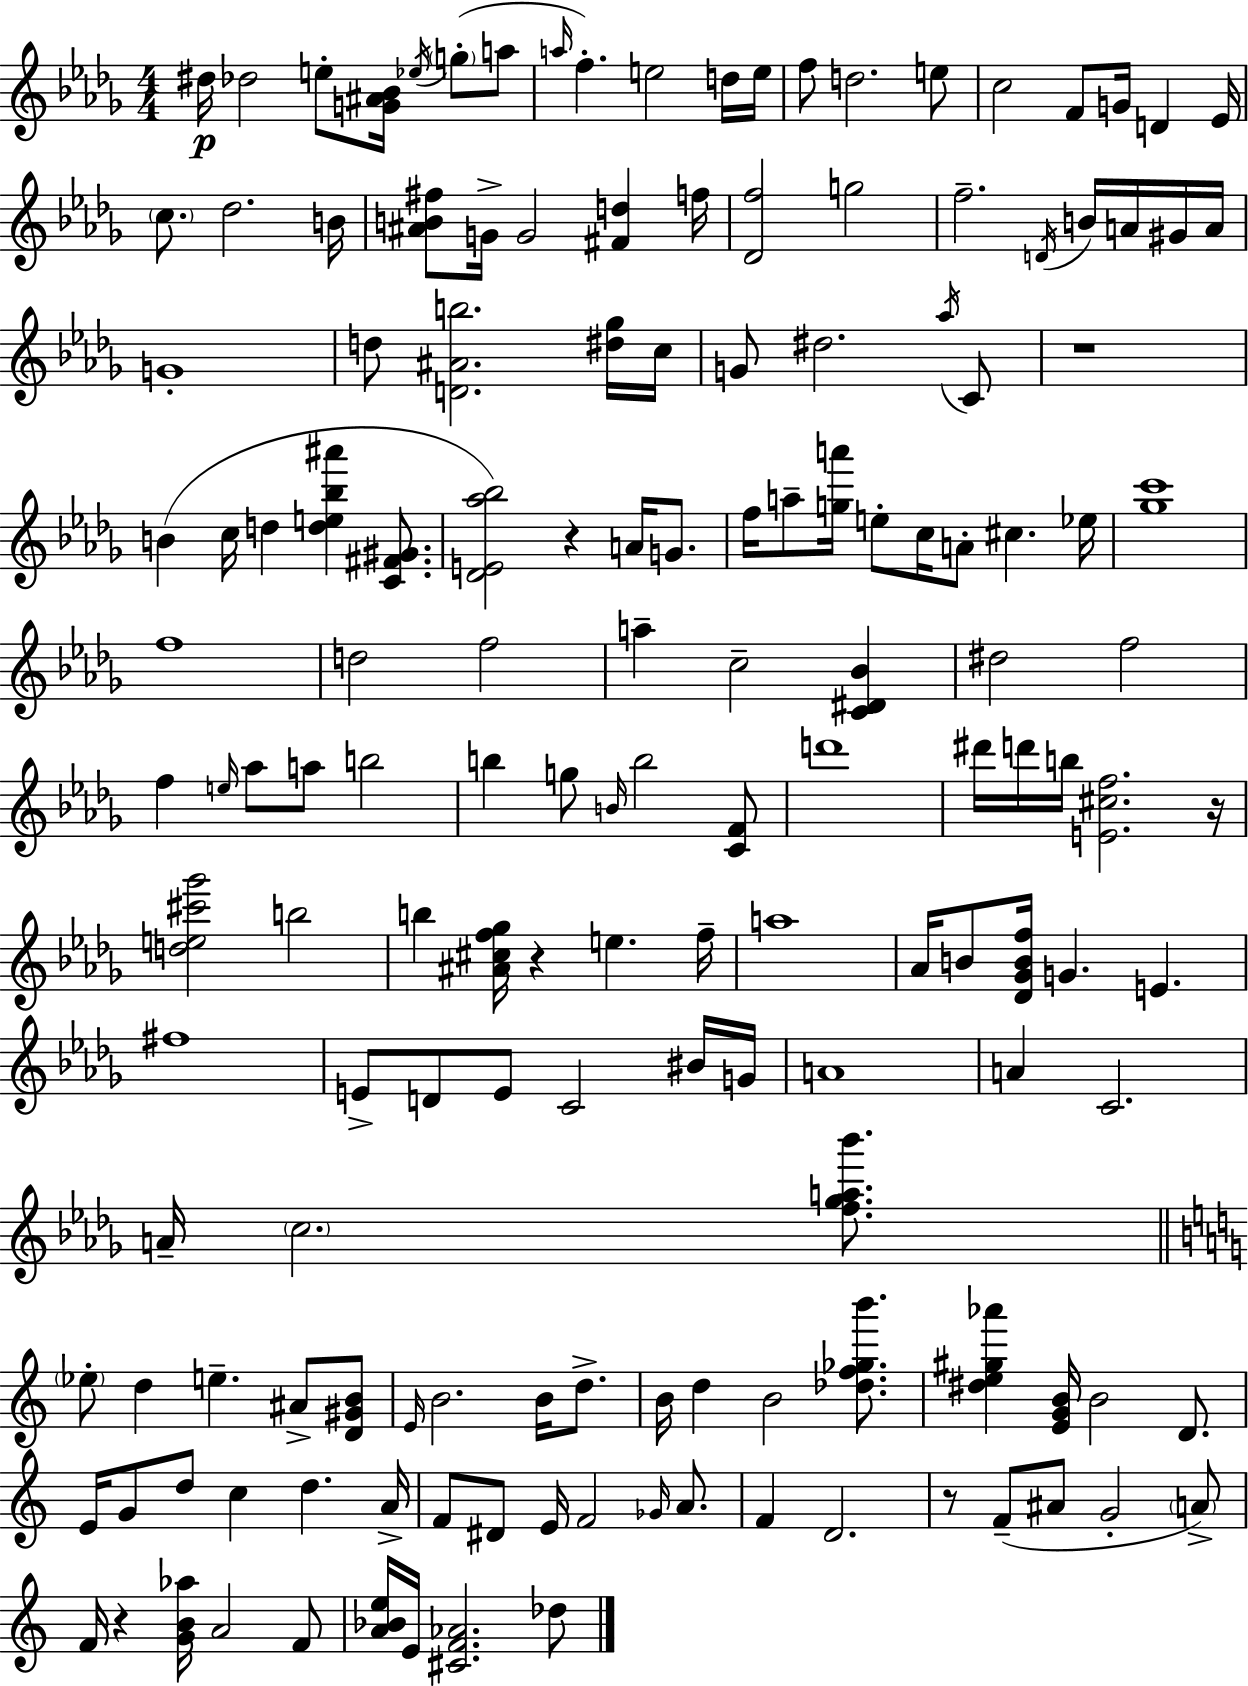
X:1
T:
M:4/4
L:1/8
K:Bbm
!p!^d/2 _d4 .=e [=G^AB]/2 {/_e/2} (.=g =a | {=a/2} .f3) =e4 =d/2 =e/2 | f =d6 =e | c4 F =G/2 =D2 E/2 |
c3/2 d6 =B/2 | [^A=B^f] !accent!=G/2 =G4 [^F=d]2 =f/2 | [Df]4 =g4 | !tenuto!f6 {/=D/2} =B/2 =A/2 ^G/2 =A/2 |
.=G8 | =d [=D^A=b]6 [^dg]/2 c/2 | =G ^d6 {/a/2} C | z8 |
(=B2 c/2 =d2 [=d=e_b^a']2 [C^F^G]3/2 | [D=Eab]4) z2 =A/2 =G3/2 | f/2 !tenuto!=a [=g=a']/2 .=e c/2 .=A ^c3 _e/2 | [gc']8 |
f8 | =d4 f4 | !tenuto!=a2 !tenuto!c4 [C^DB]2 | ^d4 f4 |
f2 {=e/2} a =a =b4 | =b2 =g {=B/2} =b4 [CF] | =d'8 | ^d'/2 =d'/2 =b/2 [=E^cf]6 z/2 |
[=d=e^c'g']4 =b4 | =b2 [^A^cfg]/2 z2 =e3 !tenuto!f/2 | =a8 | A/2 =B [DG=Bf]/2 =G3 =E3 |
^f8 | !accent!=E =D =E C4 ^B/2 =G/2 | =A8 | =A2 C6 |
!tenuto!=A/2 c6 [fg=ab']3/2 ||
K:C
._e d2 !tenuto!=e3 !accent!^A [D^GB] | {E/2} B6 B/2 !accent!d3/2 | B/2 d2 B4 [_df_gb']3/2 | [^de^g_a']2 [E=GB]/2 B4 =D3/2 |
E/2 G d c2 d3 !accent!A/2 | F ^D E/2 F4 {_G/2} A3/2 | F2 D6 | z (!tenuto!F ^A .G4 !accent!=A) |
F/2 z2 [GB_a]/2 =A4 F | [A_Be]/2 E/2 [^CF_A]6 _d |]